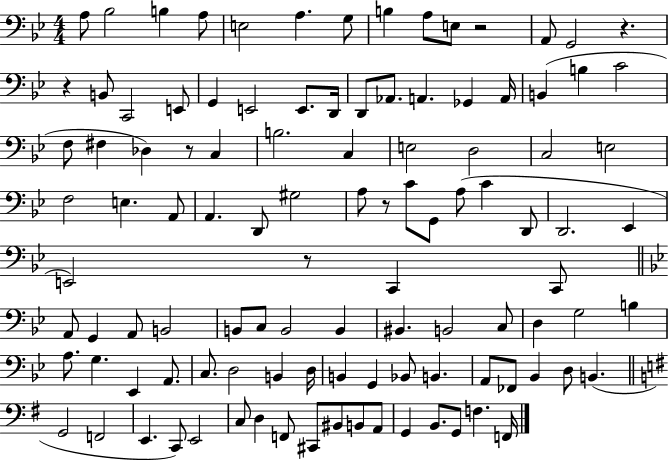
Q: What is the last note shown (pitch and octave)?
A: F2